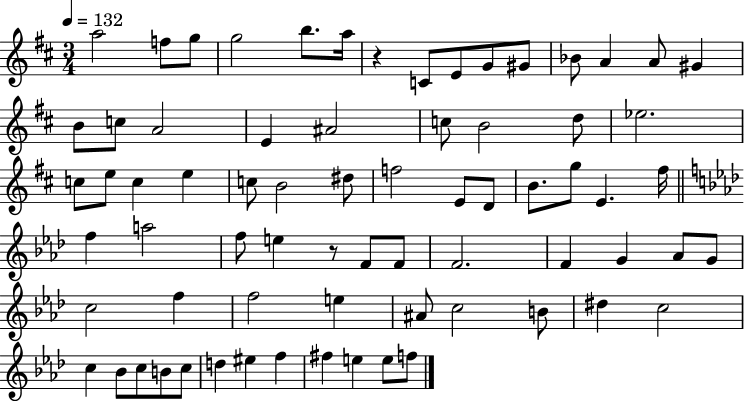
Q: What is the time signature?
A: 3/4